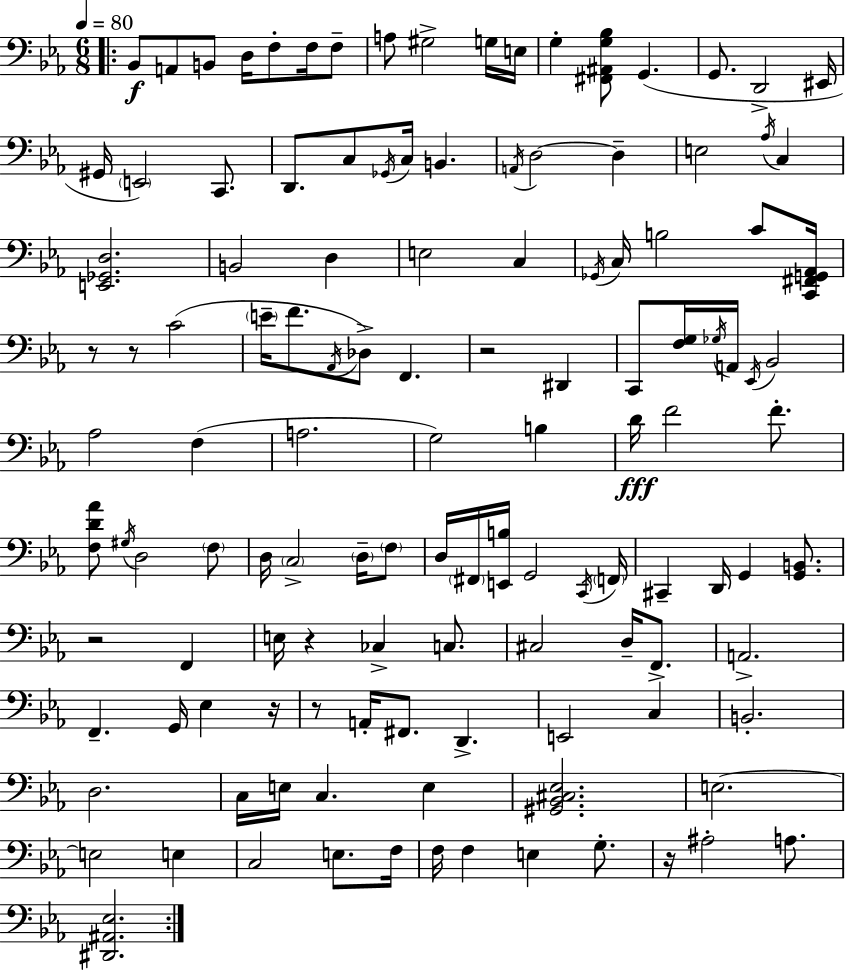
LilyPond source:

{
  \clef bass
  \numericTimeSignature
  \time 6/8
  \key ees \major
  \tempo 4 = 80
  \repeat volta 2 { \bar ".|:" bes,8\f a,8 b,8 d16 f8-. f16 f8-- | a8 gis2-> g16 e16 | g4-. <fis, ais, g bes>8 g,4.( | g,8. d,2-> eis,16 | \break gis,16 \parenthesize e,2) c,8. | d,8. c8 \acciaccatura { ges,16 } c16 b,4. | \acciaccatura { a,16 } d2~ d4-- | e2 \acciaccatura { aes16 } c4 | \break <e, ges, d>2. | b,2 d4 | e2 c4 | \acciaccatura { ges,16 } c16 b2 c'8 <c, fis, g, aes,>16 | \break r8 r8 c'2( | \parenthesize e'16-- f'8. \acciaccatura { aes,16 }) des8-> f,4. | r2 dis,4 | c,8 <f g>16 \acciaccatura { ges16 } a,16 \acciaccatura { ees,16 } bes,2 | \break aes2 f4( | a2. | g2) b4 | d'16\fff f'2 f'8.-. | \break <f d' aes'>8 \acciaccatura { gis16 } d2 \parenthesize f8 | d16 \parenthesize c2-> \parenthesize d16-- \parenthesize f8 | d16 \parenthesize fis,16 <e, b>16 g,2 \acciaccatura { c,16 } \parenthesize f,16 | cis,4-- d,16 g,4 <g, b,>8. | \break r2 f,4 | e16 r4 ces4-> c8. | cis2 d16-- f,8.-> | a,2.-> | \break f,4.-- g,16 ees4 r16 | r8 a,16-. fis,8. d,4.-> | e,2 c4 | b,2.-. | \break d2. | c16 e16 c4. e4 | <gis, bes, cis ees>2. | e2.~ | \break e2 e4 | c2 e8. f16 | f16 f4 e4 g8.-. | r16 ais2-. a8. | \break <dis, ais, ees>2. | }
}